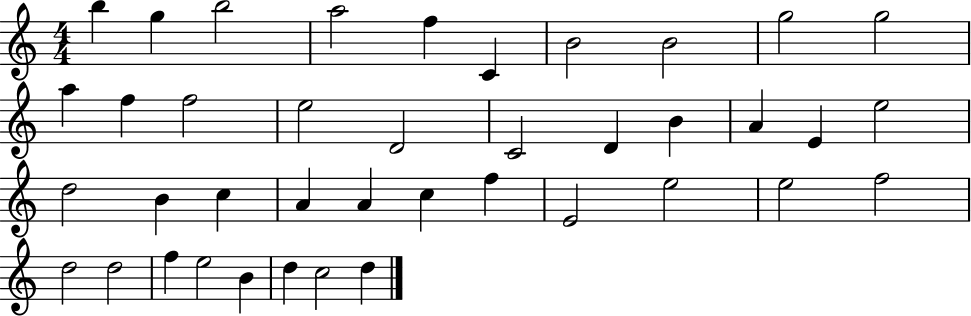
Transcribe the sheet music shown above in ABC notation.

X:1
T:
M:4/4
L:1/8
K:C
b2 g2 b4 | a4 f2 C2 | B4 B4 | g4 g4 |
a2 f2 f4 | e4 D4 | C4 D2 B2 | A2 E2 e4 |
d4 B2 c2 | A2 A2 c2 f2 | E4 e4 | e4 f4 |
d4 d4 | f2 e4 B2 | d2 c4 d2 |]